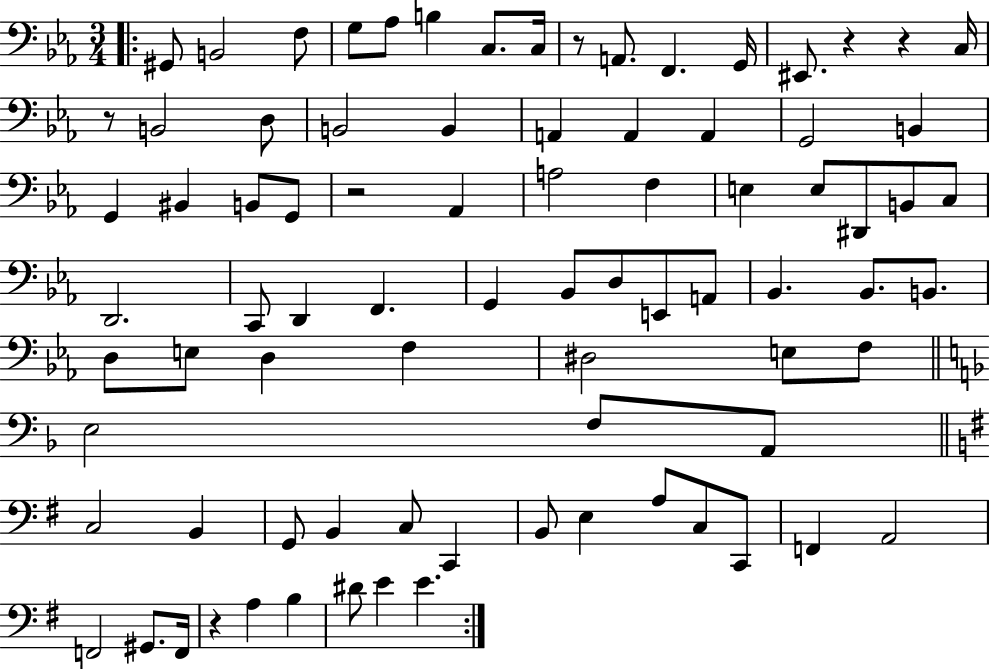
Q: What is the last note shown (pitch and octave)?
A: E4